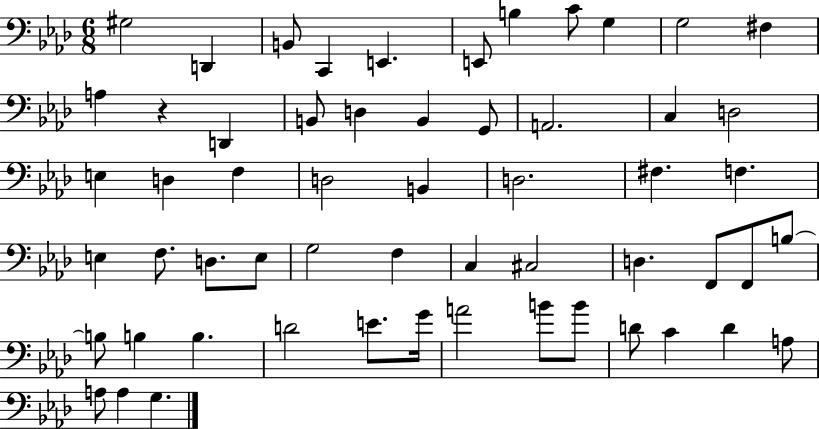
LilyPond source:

{
  \clef bass
  \numericTimeSignature
  \time 6/8
  \key aes \major
  gis2 d,4 | b,8 c,4 e,4. | e,8 b4 c'8 g4 | g2 fis4 | \break a4 r4 d,4 | b,8 d4 b,4 g,8 | a,2. | c4 d2 | \break e4 d4 f4 | d2 b,4 | d2. | fis4. f4. | \break e4 f8. d8. e8 | g2 f4 | c4 cis2 | d4. f,8 f,8 b8~ | \break b8 b4 b4. | d'2 e'8. g'16 | a'2 b'8 b'8 | d'8 c'4 d'4 a8 | \break a8 a4 g4. | \bar "|."
}